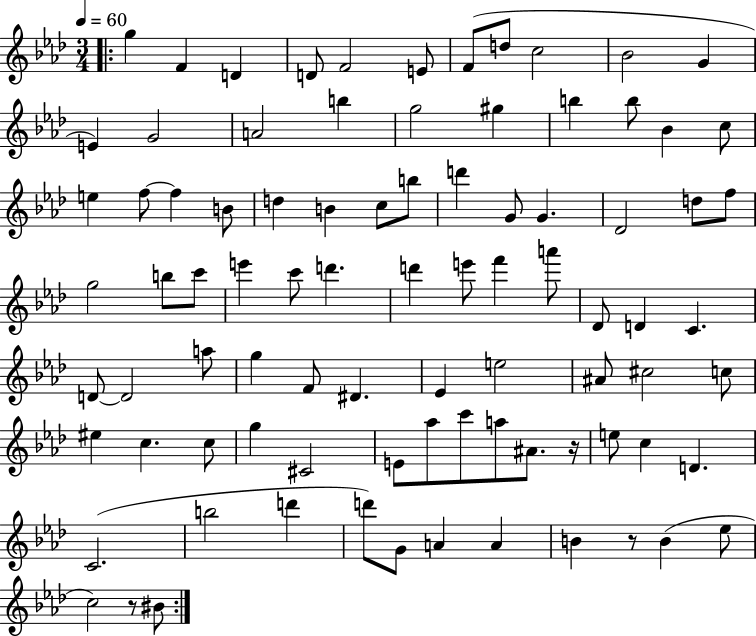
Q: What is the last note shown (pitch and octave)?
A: B#4